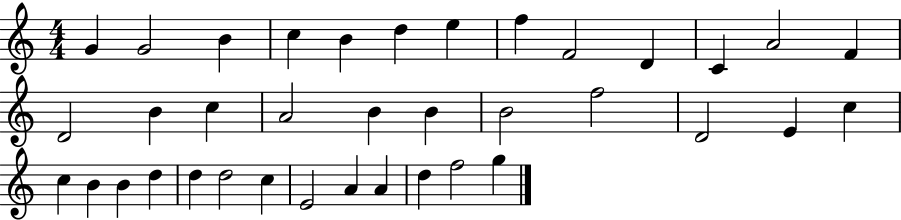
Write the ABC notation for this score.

X:1
T:
M:4/4
L:1/8
K:C
G2 G4 B2 | c2 B2 d2 e2 | f2 F4 D2 | C2 A4 F2 |
D4 B2 c2 | A4 B2 B2 | B4 f4 | D4 E2 c2 |
c2 B2 B2 d2 | d2 d4 c2 | E4 A2 A2 | d2 f4 g2 |]